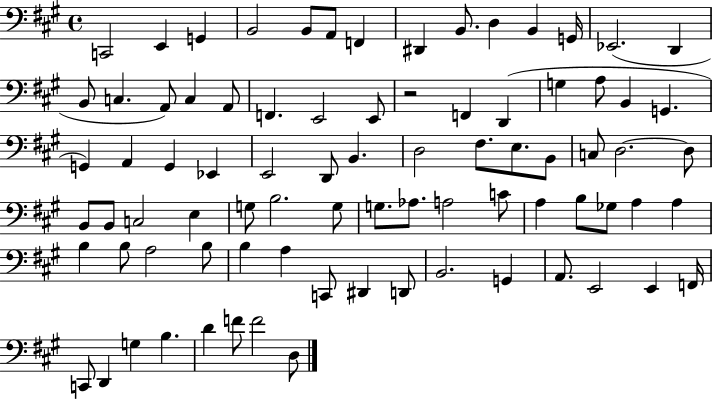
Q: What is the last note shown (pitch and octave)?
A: D3